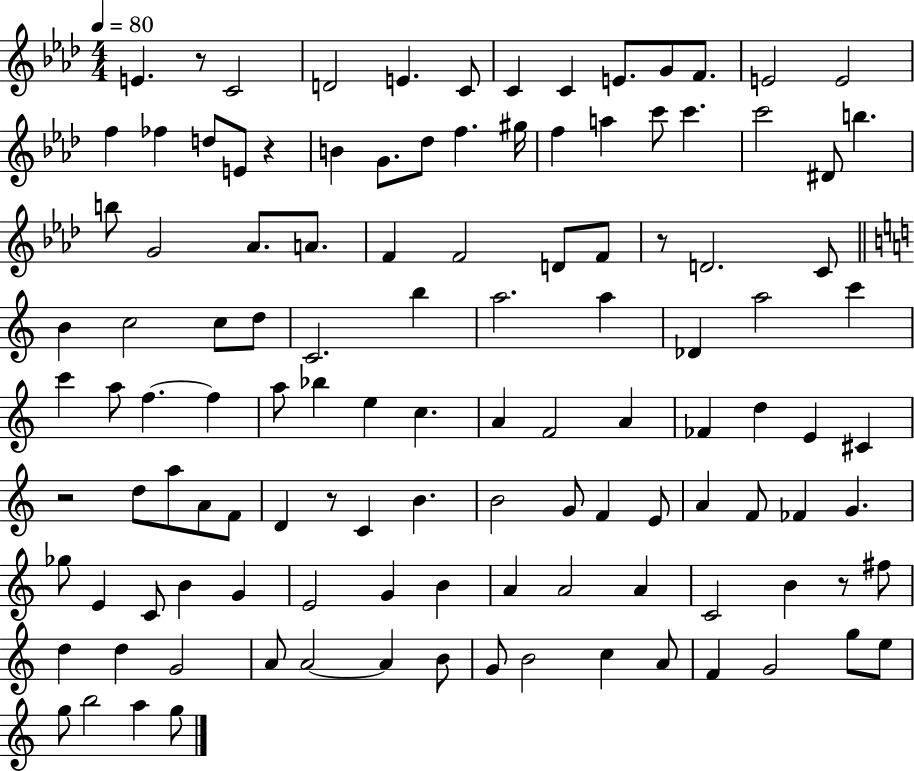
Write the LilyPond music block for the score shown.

{
  \clef treble
  \numericTimeSignature
  \time 4/4
  \key aes \major
  \tempo 4 = 80
  e'4. r8 c'2 | d'2 e'4. c'8 | c'4 c'4 e'8. g'8 f'8. | e'2 e'2 | \break f''4 fes''4 d''8 e'8 r4 | b'4 g'8. des''8 f''4. gis''16 | f''4 a''4 c'''8 c'''4. | c'''2 dis'8 b''4. | \break b''8 g'2 aes'8. a'8. | f'4 f'2 d'8 f'8 | r8 d'2. c'8 | \bar "||" \break \key c \major b'4 c''2 c''8 d''8 | c'2. b''4 | a''2. a''4 | des'4 a''2 c'''4 | \break c'''4 a''8 f''4.~ f''4 | a''8 bes''4 e''4 c''4. | a'4 f'2 a'4 | fes'4 d''4 e'4 cis'4 | \break r2 d''8 a''8 a'8 f'8 | d'4 r8 c'4 b'4. | b'2 g'8 f'4 e'8 | a'4 f'8 fes'4 g'4. | \break ges''8 e'4 c'8 b'4 g'4 | e'2 g'4 b'4 | a'4 a'2 a'4 | c'2 b'4 r8 fis''8 | \break d''4 d''4 g'2 | a'8 a'2~ a'4 b'8 | g'8 b'2 c''4 a'8 | f'4 g'2 g''8 e''8 | \break g''8 b''2 a''4 g''8 | \bar "|."
}